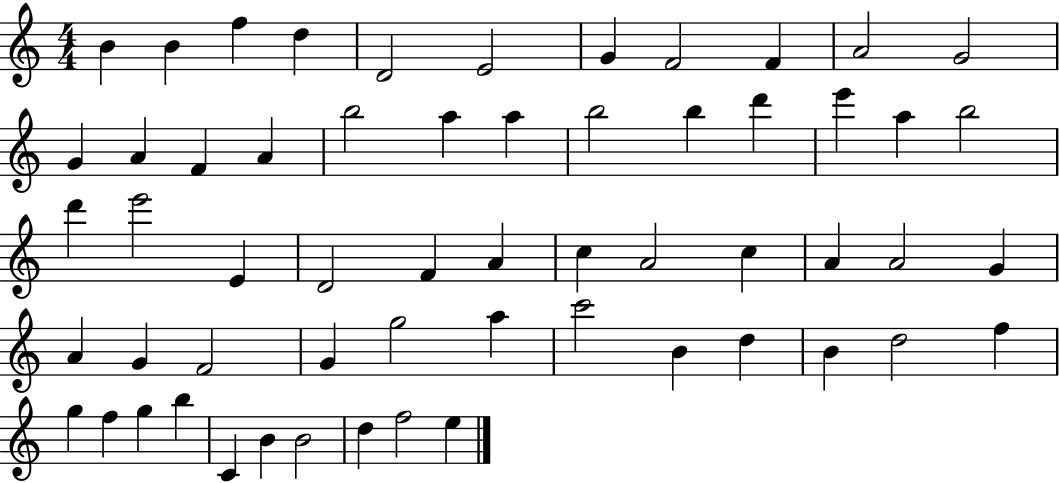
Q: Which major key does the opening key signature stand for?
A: C major